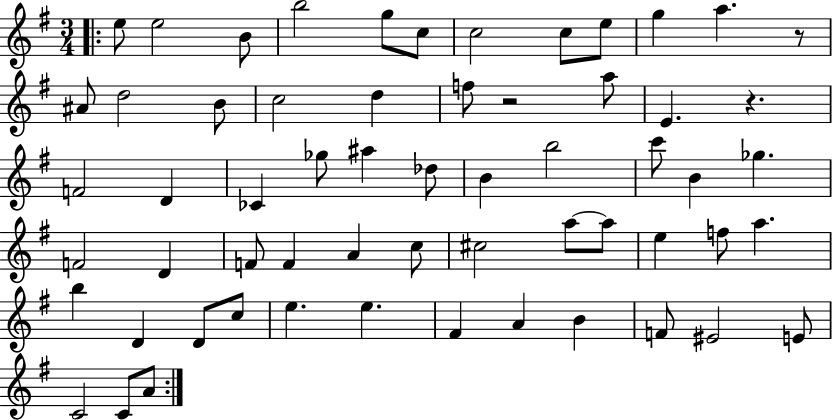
E5/e E5/h B4/e B5/h G5/e C5/e C5/h C5/e E5/e G5/q A5/q. R/e A#4/e D5/h B4/e C5/h D5/q F5/e R/h A5/e E4/q. R/q. F4/h D4/q Cb4/q Gb5/e A#5/q Db5/e B4/q B5/h C6/e B4/q Gb5/q. F4/h D4/q F4/e F4/q A4/q C5/e C#5/h A5/e A5/e E5/q F5/e A5/q. B5/q D4/q D4/e C5/e E5/q. E5/q. F#4/q A4/q B4/q F4/e E#4/h E4/e C4/h C4/e A4/e